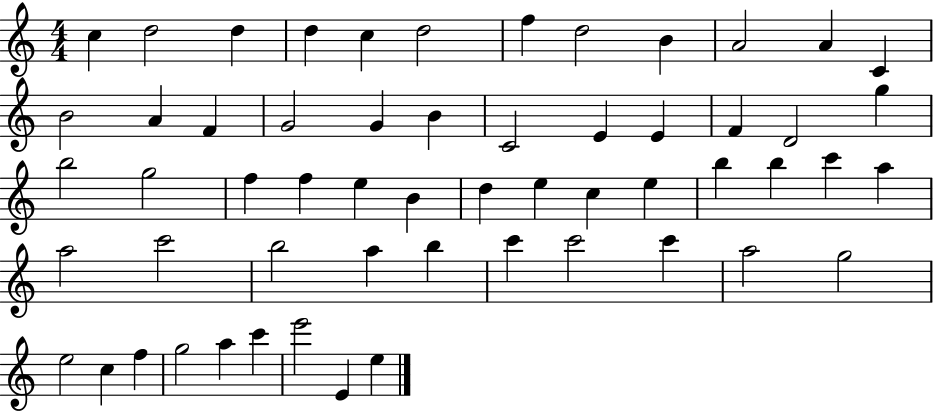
{
  \clef treble
  \numericTimeSignature
  \time 4/4
  \key c \major
  c''4 d''2 d''4 | d''4 c''4 d''2 | f''4 d''2 b'4 | a'2 a'4 c'4 | \break b'2 a'4 f'4 | g'2 g'4 b'4 | c'2 e'4 e'4 | f'4 d'2 g''4 | \break b''2 g''2 | f''4 f''4 e''4 b'4 | d''4 e''4 c''4 e''4 | b''4 b''4 c'''4 a''4 | \break a''2 c'''2 | b''2 a''4 b''4 | c'''4 c'''2 c'''4 | a''2 g''2 | \break e''2 c''4 f''4 | g''2 a''4 c'''4 | e'''2 e'4 e''4 | \bar "|."
}